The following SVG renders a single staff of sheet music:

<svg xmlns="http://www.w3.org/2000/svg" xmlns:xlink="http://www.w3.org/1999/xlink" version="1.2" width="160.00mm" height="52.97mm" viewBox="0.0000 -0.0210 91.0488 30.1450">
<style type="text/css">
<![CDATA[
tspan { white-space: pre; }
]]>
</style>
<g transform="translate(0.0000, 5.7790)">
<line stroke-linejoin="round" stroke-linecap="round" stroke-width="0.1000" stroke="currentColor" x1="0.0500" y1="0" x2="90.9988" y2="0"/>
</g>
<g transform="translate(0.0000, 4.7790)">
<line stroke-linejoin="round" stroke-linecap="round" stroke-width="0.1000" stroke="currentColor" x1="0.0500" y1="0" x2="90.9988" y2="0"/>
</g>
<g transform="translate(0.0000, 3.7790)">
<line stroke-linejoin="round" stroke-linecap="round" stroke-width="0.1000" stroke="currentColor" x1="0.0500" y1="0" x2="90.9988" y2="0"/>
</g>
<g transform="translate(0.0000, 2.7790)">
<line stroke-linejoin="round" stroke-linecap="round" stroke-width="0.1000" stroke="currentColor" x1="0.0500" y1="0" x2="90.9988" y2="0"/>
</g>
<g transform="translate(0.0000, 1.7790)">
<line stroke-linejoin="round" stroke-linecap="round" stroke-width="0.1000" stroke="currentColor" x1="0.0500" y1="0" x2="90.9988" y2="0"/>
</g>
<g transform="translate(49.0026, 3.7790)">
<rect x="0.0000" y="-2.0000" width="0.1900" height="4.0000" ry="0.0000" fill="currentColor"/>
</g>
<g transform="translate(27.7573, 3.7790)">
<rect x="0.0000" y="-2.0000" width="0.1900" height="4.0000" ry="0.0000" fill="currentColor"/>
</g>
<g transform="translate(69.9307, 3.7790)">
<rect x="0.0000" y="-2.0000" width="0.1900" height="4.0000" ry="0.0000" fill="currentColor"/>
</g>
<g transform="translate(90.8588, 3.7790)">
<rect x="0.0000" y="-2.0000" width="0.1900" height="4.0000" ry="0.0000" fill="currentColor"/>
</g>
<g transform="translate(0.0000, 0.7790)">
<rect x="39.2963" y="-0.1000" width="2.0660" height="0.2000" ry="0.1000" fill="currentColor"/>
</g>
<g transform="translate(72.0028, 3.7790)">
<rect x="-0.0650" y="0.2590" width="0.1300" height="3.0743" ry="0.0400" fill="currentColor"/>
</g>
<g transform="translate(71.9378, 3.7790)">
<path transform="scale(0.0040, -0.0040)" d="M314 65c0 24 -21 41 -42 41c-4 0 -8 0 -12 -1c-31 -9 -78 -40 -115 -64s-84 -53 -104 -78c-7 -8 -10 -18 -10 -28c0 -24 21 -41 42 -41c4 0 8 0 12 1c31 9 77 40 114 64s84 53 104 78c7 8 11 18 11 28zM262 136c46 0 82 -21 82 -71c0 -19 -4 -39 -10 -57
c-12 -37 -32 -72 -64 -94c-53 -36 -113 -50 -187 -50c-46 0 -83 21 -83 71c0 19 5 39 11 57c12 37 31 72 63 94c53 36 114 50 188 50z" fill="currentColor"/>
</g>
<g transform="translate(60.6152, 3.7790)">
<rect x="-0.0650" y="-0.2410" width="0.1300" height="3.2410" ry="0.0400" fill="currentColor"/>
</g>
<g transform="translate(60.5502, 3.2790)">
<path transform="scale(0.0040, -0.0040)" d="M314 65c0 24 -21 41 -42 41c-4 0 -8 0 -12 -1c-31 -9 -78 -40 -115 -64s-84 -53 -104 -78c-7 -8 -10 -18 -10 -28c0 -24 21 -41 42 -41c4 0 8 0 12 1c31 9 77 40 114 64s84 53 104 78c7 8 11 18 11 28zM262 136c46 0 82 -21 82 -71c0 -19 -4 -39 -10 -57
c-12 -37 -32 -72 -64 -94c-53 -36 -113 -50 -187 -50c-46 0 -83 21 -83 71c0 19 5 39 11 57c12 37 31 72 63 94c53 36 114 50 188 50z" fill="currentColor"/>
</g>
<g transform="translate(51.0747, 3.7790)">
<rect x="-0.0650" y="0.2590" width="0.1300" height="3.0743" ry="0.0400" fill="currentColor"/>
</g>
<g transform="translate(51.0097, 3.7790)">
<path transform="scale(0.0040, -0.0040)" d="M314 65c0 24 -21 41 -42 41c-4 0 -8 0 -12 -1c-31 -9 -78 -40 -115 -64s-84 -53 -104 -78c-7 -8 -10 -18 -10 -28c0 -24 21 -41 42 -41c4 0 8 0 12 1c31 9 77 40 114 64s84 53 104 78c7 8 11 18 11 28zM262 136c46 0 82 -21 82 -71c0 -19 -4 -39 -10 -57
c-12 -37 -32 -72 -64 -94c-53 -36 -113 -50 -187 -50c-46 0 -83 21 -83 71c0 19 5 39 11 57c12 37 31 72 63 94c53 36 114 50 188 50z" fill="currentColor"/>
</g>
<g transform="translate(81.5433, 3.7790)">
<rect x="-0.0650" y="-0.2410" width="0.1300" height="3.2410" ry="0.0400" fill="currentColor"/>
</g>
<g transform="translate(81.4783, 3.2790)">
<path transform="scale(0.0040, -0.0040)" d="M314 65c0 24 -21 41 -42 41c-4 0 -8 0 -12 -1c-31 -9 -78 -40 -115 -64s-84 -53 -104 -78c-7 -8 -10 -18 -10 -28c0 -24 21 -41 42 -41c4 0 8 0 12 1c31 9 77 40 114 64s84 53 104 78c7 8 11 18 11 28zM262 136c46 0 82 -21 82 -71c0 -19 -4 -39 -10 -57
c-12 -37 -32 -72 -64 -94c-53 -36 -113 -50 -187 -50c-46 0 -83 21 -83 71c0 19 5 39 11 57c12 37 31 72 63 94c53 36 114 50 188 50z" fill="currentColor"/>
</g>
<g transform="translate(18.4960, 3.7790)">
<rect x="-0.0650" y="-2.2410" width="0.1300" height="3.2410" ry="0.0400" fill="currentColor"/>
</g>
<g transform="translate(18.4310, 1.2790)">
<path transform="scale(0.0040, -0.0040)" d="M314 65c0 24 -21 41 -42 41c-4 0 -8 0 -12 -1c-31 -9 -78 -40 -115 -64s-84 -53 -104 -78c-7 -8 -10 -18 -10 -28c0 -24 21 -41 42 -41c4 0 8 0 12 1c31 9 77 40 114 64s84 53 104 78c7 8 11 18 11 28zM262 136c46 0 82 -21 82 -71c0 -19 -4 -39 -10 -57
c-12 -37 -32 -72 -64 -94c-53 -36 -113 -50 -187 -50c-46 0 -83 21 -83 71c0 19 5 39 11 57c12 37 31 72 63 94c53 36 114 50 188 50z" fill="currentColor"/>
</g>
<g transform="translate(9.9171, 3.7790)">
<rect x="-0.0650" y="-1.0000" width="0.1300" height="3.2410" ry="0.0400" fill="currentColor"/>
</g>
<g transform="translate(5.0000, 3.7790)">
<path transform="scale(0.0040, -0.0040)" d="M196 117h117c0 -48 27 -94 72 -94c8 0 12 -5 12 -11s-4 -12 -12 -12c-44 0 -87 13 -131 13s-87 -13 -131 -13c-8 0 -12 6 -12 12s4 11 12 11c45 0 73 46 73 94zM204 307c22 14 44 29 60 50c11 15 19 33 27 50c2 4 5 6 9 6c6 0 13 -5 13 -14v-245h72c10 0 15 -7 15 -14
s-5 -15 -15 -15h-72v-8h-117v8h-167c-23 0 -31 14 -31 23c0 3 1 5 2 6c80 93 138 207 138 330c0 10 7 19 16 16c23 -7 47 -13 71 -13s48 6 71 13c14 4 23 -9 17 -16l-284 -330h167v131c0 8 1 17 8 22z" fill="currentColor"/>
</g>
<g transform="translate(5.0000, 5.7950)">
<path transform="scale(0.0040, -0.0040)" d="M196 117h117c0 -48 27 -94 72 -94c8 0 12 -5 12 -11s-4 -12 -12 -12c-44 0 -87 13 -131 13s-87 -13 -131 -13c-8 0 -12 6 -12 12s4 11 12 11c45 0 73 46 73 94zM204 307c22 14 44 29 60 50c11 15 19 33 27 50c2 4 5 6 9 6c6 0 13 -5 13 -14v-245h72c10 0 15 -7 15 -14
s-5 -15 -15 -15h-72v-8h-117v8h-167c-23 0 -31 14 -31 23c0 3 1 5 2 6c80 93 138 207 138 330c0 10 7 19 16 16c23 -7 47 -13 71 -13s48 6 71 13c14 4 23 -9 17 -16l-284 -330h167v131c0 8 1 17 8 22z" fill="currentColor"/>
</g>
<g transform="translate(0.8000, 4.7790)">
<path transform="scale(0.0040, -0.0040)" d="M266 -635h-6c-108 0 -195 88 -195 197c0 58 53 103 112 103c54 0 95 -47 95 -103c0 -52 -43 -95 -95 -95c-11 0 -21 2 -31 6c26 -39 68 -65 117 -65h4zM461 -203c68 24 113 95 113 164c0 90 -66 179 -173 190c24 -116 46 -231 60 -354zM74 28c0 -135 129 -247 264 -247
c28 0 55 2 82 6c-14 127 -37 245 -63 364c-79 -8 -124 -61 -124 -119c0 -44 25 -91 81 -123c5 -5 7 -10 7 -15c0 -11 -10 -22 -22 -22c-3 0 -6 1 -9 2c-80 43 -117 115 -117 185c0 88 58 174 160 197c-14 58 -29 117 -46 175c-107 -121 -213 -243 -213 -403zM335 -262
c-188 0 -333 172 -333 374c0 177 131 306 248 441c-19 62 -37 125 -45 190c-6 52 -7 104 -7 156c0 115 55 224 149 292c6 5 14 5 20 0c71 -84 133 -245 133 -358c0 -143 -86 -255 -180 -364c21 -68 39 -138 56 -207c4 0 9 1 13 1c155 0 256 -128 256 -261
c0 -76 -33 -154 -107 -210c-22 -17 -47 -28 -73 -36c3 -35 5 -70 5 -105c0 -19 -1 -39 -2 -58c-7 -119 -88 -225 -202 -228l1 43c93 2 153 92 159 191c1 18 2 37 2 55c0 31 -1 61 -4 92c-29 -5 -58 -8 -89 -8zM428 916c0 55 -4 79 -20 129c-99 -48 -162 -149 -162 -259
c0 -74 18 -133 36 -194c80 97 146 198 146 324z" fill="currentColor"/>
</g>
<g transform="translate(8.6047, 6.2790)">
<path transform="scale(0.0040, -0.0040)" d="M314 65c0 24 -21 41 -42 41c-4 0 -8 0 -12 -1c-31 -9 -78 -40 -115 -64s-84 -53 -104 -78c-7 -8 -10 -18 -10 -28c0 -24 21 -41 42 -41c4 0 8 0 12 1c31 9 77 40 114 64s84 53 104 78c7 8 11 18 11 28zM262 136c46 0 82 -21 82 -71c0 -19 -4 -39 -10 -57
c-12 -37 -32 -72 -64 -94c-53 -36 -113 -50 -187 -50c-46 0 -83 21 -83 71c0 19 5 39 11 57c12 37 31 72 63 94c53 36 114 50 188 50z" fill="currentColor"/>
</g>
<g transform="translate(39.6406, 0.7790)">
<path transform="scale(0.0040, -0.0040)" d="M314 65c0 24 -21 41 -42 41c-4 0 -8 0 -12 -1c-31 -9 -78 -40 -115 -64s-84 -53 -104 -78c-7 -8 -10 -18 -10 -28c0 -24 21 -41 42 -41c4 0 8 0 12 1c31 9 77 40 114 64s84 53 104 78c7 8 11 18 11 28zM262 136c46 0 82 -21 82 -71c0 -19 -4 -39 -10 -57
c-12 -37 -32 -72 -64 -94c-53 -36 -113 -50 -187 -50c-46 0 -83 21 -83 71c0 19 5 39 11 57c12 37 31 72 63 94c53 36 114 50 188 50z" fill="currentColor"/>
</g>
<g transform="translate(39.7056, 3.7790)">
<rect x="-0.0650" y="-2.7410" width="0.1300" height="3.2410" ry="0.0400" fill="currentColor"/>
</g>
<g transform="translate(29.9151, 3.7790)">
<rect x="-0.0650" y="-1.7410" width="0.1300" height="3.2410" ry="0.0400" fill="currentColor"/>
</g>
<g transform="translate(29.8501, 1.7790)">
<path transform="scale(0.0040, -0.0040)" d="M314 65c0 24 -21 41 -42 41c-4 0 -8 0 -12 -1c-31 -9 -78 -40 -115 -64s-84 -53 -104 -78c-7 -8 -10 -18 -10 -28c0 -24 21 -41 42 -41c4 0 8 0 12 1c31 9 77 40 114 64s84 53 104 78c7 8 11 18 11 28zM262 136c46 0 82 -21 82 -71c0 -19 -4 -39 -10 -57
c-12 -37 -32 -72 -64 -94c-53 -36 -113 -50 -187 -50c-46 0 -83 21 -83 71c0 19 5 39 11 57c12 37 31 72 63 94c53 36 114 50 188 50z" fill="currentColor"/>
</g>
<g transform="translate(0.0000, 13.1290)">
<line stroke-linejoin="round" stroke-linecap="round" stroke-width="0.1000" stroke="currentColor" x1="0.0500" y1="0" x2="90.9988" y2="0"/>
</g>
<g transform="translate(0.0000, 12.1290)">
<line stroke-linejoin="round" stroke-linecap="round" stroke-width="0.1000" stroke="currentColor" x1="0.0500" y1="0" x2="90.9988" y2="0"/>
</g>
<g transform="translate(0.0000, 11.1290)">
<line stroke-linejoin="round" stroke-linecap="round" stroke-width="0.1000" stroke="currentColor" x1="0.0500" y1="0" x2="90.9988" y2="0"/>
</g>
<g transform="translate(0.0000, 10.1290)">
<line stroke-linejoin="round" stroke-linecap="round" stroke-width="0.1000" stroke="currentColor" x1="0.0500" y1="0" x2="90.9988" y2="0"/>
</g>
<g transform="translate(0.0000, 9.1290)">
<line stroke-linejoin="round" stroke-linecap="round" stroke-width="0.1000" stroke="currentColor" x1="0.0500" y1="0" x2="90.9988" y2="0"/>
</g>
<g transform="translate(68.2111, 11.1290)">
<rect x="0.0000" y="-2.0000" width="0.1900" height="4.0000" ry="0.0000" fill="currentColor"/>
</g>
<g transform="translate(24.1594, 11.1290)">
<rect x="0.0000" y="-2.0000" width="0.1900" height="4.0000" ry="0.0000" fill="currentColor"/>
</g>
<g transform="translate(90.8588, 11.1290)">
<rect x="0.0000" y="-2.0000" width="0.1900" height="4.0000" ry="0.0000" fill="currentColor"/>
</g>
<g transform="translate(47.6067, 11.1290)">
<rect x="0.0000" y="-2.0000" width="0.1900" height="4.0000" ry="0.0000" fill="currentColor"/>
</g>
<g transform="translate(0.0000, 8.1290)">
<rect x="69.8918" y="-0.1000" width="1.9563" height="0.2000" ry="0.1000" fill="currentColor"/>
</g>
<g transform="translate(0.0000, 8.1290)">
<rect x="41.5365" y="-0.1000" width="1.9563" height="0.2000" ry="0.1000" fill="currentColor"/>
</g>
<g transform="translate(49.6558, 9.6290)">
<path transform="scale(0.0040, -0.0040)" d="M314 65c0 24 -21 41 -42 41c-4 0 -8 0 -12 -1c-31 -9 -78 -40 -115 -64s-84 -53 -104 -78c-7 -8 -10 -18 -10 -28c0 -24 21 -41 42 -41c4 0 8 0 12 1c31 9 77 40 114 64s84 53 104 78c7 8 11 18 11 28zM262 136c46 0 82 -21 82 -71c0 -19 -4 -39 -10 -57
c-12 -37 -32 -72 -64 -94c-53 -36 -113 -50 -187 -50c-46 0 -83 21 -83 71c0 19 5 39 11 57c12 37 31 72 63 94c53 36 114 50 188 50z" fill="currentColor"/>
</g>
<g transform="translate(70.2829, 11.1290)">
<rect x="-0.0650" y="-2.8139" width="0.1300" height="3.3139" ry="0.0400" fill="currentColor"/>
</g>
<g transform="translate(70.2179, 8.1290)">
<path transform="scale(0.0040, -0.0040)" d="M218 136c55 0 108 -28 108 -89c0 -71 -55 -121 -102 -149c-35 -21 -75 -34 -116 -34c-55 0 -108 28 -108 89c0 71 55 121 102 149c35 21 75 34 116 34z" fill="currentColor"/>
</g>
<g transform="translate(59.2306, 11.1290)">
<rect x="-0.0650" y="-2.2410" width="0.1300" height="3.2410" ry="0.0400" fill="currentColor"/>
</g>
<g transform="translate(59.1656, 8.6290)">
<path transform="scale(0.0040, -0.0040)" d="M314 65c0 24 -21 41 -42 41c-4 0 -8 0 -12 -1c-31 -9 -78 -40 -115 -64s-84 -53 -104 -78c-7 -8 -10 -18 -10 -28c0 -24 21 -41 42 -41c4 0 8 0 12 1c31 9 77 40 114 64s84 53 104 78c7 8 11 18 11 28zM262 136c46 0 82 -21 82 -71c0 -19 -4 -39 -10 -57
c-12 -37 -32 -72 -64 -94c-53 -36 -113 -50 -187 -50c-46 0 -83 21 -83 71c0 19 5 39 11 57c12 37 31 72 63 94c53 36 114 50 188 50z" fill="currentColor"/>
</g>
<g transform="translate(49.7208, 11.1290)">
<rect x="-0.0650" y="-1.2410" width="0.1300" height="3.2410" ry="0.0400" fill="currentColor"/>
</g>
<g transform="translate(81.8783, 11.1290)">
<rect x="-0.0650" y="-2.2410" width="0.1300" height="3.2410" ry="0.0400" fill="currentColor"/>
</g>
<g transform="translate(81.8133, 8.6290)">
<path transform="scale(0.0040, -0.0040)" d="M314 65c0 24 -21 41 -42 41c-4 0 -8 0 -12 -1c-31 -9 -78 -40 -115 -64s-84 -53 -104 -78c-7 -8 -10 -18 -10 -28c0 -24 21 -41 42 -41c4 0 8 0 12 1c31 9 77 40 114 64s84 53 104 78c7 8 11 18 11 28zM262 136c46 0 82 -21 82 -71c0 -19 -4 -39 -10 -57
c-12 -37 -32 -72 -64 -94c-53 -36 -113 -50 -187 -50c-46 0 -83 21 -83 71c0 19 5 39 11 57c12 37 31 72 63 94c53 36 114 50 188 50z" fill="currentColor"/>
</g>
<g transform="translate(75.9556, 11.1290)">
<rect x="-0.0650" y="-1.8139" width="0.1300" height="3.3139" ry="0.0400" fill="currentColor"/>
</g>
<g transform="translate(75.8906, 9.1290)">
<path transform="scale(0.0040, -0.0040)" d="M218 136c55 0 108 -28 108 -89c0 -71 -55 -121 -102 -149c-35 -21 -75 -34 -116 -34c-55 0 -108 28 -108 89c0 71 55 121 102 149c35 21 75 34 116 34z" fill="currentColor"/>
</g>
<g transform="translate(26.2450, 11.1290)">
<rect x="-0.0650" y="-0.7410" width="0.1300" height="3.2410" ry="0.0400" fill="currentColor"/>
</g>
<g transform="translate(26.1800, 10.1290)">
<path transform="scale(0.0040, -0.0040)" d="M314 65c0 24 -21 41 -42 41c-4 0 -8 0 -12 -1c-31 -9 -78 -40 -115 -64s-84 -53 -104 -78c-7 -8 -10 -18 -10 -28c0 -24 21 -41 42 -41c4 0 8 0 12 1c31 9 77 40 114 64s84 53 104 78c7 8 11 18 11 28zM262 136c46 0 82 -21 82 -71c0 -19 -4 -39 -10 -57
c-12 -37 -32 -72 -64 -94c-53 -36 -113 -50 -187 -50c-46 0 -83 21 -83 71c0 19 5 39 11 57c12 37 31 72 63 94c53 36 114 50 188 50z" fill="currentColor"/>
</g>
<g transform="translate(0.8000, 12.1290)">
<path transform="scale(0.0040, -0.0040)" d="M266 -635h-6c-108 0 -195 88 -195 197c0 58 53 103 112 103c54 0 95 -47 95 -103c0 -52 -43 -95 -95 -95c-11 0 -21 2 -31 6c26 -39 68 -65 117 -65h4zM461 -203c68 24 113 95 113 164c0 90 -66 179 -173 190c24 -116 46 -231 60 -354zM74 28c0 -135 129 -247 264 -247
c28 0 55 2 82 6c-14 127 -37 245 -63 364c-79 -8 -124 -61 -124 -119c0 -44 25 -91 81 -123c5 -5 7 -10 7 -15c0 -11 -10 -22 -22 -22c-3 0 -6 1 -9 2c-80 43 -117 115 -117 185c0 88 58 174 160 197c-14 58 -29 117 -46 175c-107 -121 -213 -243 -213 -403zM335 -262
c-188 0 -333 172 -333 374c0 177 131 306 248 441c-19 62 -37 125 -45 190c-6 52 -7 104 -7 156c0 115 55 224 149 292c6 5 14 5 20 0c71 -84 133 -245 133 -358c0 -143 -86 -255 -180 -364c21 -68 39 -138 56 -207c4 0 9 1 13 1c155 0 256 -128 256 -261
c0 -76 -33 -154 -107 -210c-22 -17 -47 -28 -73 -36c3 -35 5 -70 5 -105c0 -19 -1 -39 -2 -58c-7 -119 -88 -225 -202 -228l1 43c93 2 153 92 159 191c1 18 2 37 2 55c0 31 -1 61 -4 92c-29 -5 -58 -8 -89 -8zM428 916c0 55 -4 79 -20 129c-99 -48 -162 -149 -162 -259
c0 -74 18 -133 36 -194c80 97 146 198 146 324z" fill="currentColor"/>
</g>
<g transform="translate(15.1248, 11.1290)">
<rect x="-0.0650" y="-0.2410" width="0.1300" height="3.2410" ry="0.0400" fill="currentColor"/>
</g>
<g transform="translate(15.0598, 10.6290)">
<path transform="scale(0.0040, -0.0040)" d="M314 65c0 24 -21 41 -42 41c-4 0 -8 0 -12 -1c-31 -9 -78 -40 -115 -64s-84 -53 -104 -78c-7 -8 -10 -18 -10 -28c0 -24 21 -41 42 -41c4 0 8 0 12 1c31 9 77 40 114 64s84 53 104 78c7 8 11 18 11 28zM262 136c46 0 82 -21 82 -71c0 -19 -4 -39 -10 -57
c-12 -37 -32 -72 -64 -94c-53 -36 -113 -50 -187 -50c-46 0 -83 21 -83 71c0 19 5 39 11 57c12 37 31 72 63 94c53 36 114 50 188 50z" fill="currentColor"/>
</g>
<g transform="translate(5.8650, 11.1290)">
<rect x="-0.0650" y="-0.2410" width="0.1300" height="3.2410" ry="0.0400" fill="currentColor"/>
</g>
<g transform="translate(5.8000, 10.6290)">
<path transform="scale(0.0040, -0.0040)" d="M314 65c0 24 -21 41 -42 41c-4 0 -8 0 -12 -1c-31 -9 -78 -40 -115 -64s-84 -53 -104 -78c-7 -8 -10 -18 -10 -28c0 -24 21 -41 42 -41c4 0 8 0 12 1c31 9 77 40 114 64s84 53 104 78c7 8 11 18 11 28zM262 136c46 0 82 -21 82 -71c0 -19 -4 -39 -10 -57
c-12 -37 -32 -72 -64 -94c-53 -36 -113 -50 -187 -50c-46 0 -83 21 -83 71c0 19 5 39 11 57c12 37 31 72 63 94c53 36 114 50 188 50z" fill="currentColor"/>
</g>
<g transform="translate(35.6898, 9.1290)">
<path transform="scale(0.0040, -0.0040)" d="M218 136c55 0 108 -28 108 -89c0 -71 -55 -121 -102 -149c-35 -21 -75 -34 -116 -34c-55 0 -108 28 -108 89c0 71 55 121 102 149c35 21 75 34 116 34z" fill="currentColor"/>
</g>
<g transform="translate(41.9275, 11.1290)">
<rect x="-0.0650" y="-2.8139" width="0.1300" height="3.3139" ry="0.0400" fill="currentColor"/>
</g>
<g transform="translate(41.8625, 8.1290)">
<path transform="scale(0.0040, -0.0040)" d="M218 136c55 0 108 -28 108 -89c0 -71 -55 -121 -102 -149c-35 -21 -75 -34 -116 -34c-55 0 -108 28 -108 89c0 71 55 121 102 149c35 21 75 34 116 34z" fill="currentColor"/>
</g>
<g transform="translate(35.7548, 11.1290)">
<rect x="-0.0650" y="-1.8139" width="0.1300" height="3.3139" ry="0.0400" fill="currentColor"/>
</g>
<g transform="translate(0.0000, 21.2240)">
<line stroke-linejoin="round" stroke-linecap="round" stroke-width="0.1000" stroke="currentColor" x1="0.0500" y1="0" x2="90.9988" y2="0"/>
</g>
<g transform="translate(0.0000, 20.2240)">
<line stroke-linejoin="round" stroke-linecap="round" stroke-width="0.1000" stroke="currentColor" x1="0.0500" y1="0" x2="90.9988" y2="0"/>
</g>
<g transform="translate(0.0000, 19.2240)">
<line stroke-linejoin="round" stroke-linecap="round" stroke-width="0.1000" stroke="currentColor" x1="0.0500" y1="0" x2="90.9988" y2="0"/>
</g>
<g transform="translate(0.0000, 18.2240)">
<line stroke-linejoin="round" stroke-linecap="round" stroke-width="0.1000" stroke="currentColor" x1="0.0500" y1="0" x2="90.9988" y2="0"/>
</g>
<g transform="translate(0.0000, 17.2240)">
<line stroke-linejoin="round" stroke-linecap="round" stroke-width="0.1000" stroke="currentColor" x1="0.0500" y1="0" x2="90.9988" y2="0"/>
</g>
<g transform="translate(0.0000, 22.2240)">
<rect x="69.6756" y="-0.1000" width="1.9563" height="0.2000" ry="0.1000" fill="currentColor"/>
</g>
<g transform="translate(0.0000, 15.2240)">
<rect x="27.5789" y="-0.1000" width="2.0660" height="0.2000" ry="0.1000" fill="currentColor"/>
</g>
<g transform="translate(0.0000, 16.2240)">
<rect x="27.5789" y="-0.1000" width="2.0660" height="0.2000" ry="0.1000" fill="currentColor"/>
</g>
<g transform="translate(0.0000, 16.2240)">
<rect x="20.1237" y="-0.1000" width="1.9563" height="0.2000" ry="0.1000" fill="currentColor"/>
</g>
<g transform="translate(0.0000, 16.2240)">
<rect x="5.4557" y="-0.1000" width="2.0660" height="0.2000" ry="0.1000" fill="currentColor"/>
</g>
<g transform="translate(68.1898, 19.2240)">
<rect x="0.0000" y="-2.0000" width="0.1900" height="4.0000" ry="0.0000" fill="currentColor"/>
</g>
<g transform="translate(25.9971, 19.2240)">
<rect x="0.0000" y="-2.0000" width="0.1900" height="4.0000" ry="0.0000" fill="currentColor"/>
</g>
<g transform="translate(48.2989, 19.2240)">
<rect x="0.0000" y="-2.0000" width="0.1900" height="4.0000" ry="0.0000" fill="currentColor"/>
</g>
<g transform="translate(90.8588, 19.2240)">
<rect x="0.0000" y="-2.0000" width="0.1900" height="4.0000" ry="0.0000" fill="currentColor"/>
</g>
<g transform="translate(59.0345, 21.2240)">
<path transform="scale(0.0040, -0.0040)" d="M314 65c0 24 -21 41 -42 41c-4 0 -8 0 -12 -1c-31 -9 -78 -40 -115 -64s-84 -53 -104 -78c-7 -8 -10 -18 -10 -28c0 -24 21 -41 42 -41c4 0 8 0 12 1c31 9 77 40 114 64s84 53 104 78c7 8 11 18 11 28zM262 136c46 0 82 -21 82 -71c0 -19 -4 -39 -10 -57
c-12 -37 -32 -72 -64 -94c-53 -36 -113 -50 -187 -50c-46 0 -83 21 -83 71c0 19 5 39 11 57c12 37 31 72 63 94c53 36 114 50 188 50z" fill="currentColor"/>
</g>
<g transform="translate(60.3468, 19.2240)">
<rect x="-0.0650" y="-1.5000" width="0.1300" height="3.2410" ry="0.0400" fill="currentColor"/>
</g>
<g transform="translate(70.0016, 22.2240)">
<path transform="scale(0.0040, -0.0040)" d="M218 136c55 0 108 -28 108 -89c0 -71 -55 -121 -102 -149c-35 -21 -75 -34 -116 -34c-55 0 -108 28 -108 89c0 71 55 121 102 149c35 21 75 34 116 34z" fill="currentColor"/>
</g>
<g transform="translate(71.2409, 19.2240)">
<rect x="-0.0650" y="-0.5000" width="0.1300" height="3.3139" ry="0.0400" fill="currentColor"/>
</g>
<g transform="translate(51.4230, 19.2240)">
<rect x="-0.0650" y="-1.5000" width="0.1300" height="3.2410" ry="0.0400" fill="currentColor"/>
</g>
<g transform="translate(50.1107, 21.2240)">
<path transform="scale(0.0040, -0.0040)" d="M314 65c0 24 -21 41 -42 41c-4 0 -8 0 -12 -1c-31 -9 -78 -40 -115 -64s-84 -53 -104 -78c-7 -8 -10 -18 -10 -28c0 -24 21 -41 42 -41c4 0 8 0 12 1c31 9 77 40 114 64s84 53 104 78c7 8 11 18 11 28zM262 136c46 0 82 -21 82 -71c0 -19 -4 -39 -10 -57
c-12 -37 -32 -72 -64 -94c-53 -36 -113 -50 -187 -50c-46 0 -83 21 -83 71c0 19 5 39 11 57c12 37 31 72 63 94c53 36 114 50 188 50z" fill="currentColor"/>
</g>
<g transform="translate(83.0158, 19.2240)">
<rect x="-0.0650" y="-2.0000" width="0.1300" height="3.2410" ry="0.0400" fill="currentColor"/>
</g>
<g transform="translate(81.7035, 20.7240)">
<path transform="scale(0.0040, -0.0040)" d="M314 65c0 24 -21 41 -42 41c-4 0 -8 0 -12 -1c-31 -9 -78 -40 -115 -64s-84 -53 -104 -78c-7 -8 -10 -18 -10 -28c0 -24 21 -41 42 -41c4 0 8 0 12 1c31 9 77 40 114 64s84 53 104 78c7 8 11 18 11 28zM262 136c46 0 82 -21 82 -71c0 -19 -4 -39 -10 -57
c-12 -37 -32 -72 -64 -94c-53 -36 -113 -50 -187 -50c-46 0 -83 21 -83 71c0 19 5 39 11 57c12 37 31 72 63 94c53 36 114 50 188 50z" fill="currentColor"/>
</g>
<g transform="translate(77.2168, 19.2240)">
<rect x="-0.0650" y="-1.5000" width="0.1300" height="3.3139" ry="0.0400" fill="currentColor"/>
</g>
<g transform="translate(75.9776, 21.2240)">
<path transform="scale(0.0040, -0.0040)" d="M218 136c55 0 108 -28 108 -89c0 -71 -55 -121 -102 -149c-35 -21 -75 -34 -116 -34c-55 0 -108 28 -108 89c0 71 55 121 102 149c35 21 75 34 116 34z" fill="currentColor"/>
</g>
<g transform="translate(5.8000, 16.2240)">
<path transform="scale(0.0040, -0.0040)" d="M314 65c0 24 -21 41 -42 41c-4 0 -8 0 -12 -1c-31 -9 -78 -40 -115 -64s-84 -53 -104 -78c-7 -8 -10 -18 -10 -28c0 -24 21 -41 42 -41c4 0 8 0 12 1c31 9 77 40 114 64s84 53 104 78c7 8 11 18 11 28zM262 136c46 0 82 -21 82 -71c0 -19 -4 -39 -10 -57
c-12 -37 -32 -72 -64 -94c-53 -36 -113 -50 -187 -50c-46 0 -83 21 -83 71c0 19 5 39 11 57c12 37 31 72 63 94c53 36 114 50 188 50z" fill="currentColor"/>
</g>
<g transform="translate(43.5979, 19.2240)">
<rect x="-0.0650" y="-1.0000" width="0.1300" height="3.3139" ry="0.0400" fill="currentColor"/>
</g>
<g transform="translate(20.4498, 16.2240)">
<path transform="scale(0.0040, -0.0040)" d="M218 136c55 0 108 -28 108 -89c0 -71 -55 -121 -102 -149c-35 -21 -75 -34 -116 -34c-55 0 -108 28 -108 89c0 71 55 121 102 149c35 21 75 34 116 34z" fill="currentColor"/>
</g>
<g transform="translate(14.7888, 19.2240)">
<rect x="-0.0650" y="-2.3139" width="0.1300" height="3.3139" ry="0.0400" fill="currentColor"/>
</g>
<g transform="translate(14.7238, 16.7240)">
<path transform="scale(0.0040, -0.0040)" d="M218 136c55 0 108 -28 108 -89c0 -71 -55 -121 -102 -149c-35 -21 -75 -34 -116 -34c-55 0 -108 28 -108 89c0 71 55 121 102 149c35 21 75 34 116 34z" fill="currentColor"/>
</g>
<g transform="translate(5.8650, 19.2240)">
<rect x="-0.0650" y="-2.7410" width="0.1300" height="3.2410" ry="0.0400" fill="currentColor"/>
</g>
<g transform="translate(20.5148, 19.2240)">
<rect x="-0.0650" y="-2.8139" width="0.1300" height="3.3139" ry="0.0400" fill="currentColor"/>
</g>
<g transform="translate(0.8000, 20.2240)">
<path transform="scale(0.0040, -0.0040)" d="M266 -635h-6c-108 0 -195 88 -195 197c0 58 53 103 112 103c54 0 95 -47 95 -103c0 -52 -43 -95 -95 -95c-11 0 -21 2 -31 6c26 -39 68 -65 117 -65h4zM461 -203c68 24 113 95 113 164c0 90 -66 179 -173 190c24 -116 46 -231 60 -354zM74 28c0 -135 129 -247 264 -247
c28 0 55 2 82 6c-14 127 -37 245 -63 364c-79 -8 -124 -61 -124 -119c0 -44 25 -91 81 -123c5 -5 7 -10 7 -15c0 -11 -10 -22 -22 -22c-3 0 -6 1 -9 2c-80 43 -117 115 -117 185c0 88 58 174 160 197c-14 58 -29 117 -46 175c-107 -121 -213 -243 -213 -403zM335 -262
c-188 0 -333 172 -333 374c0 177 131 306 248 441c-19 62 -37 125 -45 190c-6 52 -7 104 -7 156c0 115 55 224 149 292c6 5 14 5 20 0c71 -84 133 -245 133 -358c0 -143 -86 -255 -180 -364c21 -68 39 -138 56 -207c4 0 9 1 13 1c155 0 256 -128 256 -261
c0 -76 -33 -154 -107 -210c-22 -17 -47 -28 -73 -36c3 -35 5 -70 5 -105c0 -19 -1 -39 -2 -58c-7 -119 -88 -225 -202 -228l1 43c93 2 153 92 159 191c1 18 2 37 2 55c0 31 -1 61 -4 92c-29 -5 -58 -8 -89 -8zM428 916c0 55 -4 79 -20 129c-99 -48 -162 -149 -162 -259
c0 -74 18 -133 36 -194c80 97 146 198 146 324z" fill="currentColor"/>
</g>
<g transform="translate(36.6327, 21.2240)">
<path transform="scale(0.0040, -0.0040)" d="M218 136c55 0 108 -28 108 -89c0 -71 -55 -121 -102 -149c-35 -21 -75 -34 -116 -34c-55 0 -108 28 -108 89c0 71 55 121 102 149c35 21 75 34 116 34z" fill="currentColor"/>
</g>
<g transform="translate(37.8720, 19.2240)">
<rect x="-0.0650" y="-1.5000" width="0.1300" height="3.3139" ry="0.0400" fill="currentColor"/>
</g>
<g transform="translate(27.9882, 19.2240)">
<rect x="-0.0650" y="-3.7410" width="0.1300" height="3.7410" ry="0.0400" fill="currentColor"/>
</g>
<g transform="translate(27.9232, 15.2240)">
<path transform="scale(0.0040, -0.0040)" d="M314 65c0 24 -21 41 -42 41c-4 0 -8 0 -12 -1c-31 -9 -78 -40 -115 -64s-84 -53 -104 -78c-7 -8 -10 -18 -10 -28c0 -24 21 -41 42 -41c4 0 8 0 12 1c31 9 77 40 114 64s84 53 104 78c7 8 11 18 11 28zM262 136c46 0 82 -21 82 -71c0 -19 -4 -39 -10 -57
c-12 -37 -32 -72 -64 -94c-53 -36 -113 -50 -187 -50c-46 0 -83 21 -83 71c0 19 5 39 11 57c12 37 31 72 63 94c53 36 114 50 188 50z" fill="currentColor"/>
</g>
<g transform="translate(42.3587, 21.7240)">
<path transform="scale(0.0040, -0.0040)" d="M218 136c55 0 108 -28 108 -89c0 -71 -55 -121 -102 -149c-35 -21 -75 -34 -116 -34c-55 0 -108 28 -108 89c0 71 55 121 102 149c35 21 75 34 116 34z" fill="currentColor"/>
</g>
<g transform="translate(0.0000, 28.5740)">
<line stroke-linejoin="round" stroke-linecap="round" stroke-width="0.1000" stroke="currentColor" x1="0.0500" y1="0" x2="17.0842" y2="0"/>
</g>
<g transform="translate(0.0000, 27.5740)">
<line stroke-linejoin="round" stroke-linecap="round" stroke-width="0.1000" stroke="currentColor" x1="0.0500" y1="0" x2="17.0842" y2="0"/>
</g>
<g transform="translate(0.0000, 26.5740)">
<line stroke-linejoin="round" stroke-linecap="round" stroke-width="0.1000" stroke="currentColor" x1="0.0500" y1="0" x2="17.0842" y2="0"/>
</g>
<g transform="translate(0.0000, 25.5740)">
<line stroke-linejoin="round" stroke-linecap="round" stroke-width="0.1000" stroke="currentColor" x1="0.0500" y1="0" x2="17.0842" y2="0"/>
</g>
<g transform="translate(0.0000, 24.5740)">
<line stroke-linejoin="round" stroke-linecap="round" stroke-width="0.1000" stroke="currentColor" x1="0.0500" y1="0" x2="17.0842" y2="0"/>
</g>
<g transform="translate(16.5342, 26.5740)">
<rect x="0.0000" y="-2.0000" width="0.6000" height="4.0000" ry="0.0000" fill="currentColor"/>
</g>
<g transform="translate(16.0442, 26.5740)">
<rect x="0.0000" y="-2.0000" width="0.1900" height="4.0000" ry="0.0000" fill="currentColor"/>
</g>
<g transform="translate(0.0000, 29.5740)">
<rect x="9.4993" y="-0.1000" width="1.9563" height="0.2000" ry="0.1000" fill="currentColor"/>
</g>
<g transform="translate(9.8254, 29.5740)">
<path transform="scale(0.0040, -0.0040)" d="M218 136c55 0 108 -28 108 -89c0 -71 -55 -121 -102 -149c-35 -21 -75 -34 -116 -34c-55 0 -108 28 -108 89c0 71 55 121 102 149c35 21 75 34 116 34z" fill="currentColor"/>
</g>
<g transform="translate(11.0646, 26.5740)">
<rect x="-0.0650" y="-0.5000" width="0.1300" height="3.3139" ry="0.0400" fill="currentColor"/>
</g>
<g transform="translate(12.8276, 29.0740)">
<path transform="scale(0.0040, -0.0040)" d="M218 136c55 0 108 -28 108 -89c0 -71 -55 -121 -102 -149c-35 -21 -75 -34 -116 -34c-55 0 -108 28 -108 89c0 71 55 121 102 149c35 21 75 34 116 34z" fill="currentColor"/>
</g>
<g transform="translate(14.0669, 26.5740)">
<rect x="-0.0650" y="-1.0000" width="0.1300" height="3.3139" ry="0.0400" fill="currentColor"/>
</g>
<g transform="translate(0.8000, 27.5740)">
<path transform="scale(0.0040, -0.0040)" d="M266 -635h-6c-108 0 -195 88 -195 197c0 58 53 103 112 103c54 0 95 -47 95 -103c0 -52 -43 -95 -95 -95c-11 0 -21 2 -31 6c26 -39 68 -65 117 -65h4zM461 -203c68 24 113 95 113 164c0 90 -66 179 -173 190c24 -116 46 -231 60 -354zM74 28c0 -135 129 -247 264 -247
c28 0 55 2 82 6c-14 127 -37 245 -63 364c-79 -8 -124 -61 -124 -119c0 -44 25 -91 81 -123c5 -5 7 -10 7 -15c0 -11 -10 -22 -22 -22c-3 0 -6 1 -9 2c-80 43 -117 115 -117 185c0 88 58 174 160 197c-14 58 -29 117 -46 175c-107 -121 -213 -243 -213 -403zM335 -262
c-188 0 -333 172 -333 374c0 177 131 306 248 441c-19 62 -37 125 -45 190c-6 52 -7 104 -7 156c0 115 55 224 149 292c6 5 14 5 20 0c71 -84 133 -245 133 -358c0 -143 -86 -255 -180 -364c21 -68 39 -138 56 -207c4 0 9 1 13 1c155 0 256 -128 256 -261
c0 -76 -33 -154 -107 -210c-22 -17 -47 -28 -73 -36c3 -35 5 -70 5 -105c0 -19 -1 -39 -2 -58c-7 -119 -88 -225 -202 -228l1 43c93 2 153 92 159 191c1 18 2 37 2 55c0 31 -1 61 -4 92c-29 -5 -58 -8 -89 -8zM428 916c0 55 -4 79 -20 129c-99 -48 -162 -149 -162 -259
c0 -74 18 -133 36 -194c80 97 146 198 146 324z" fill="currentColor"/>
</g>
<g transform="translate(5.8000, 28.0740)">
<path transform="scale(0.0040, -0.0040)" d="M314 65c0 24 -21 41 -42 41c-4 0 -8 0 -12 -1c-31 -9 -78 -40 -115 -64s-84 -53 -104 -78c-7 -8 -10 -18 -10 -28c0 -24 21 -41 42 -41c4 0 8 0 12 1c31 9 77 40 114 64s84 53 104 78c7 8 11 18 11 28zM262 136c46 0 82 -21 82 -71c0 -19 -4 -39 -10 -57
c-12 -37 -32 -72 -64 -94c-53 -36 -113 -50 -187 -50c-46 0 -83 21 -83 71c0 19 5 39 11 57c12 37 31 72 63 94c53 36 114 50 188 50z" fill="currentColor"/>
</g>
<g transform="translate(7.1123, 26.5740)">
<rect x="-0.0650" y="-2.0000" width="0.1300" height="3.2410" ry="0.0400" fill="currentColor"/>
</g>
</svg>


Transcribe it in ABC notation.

X:1
T:
M:4/4
L:1/8
K:C
D4 g4 | f4 a4 | B4 c4 | B4 c4 |
c4 c4 | d4 f2 a2 | e4 g4 | a2 f2 g4 |
a4 g2 a2 | c'4 E2 D2 | E4 E4 | C2 E2 F4 |
F4 C2 D2 |]